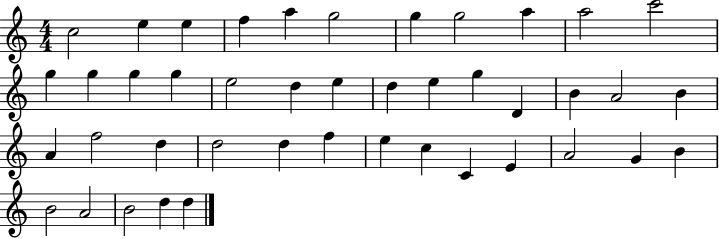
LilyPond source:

{
  \clef treble
  \numericTimeSignature
  \time 4/4
  \key c \major
  c''2 e''4 e''4 | f''4 a''4 g''2 | g''4 g''2 a''4 | a''2 c'''2 | \break g''4 g''4 g''4 g''4 | e''2 d''4 e''4 | d''4 e''4 g''4 d'4 | b'4 a'2 b'4 | \break a'4 f''2 d''4 | d''2 d''4 f''4 | e''4 c''4 c'4 e'4 | a'2 g'4 b'4 | \break b'2 a'2 | b'2 d''4 d''4 | \bar "|."
}